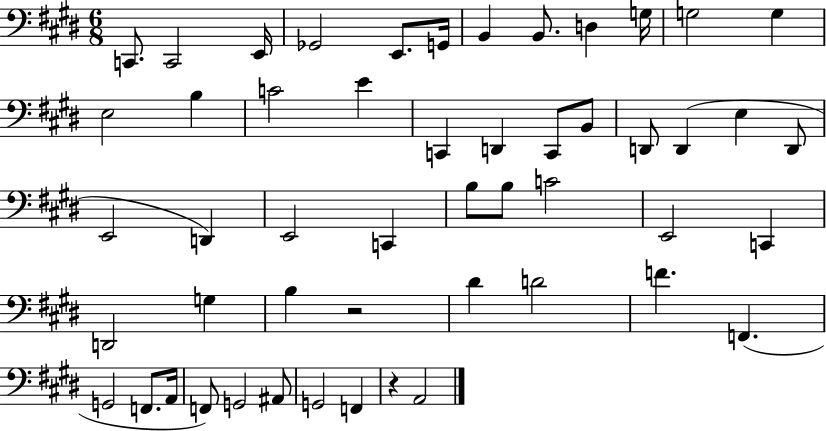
X:1
T:
M:6/8
L:1/8
K:E clef=bass
=C,,3/2 =C,,4 E,,/2 | _G,,4 E,,3/2 =G,,/2 | B,,2 B,,3/2 =D,2 =G,/2 | =G,4 =G,2 |
E,4 B,2 | =C4 E2 | =C,,2 =D,,2 =C,, B,, | =D,, (=D,,2 E,2 =D,, |
E,,4 =D,,2) | E,,4 =C,,2 | B, B, =C4 | E,,4 =C,,2 |
=D,,4 =G,2 | B,2 z4 | D2 =D4 | =F3 (=F,,3 |
=G,,4 =F,,3/2 A,,/2 | =F,,) =G,,4 ^A,, | =G,,4 =F,,2 | z2 A,,4 |]